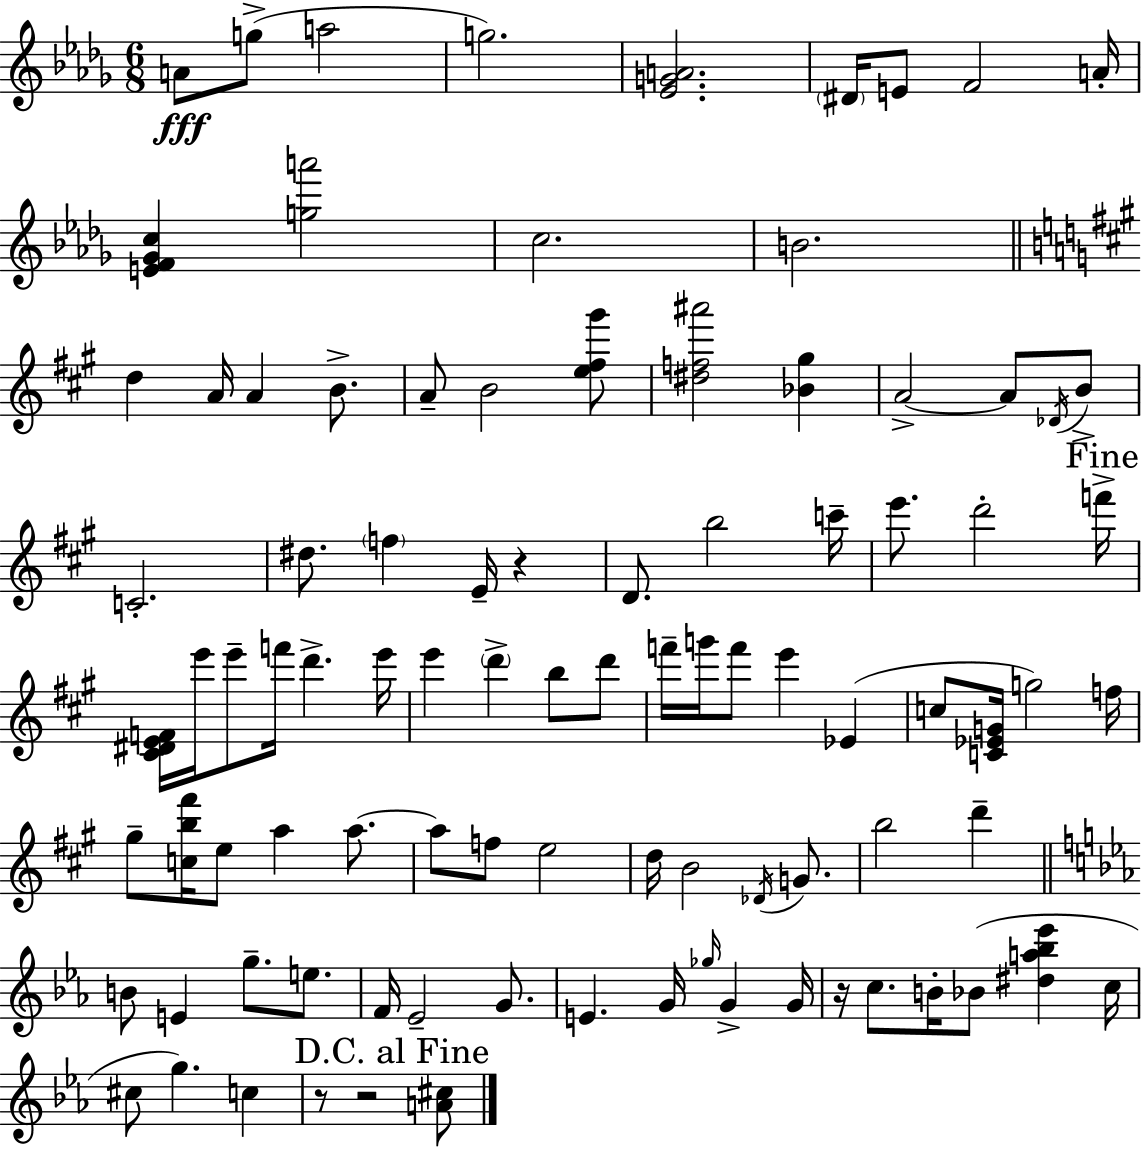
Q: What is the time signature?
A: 6/8